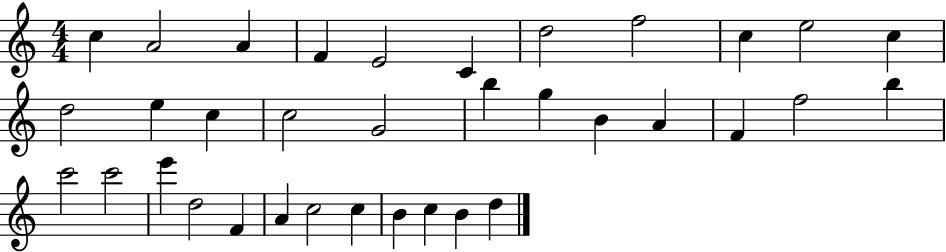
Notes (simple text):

C5/q A4/h A4/q F4/q E4/h C4/q D5/h F5/h C5/q E5/h C5/q D5/h E5/q C5/q C5/h G4/h B5/q G5/q B4/q A4/q F4/q F5/h B5/q C6/h C6/h E6/q D5/h F4/q A4/q C5/h C5/q B4/q C5/q B4/q D5/q